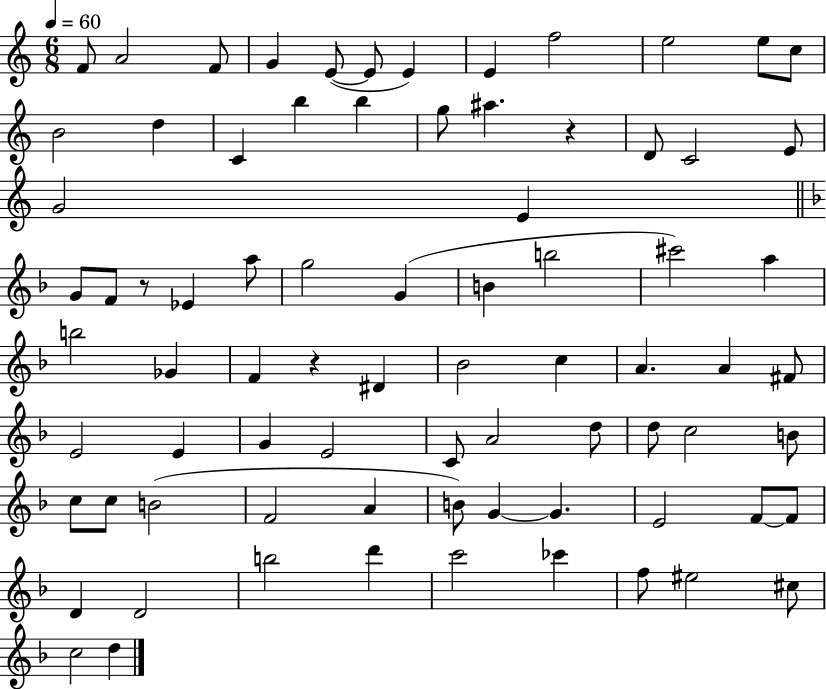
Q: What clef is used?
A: treble